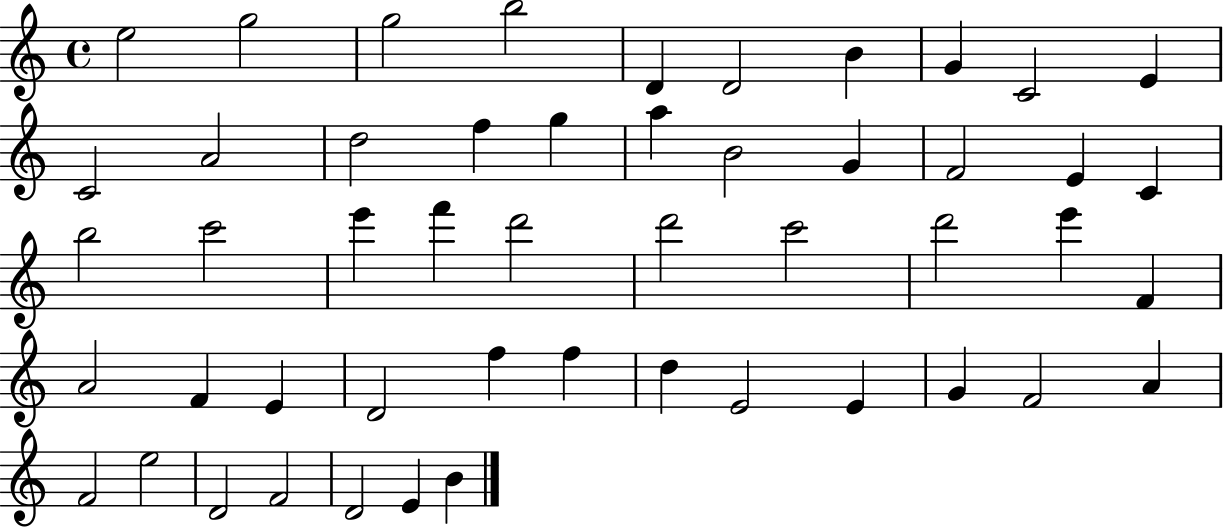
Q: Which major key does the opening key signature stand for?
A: C major